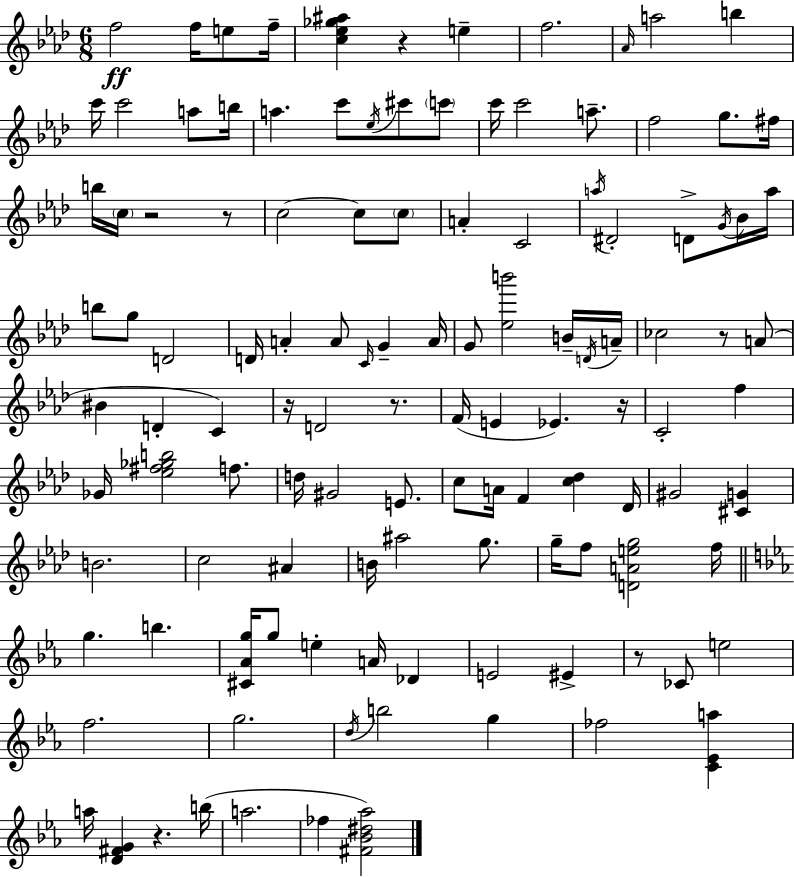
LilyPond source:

{
  \clef treble
  \numericTimeSignature
  \time 6/8
  \key aes \major
  f''2\ff f''16 e''8 f''16-- | <c'' ees'' ges'' ais''>4 r4 e''4-- | f''2. | \grace { aes'16 } a''2 b''4 | \break c'''16 c'''2 a''8 b''16 | a''4. c'''8 \acciaccatura { ees''16 } cis'''8 \parenthesize c'''8 | c'''16 c'''2 a''8.-- | f''2 g''8. fis''16 | \break b''16 \parenthesize c''16 r2 r8 | c''2~ c''8 \parenthesize c''8 | a'4-. c'2 | \acciaccatura { a''16 } dis'2-. d'8-> \acciaccatura { g'16 } bes'16 a''16 | \break b''8 g''8 d'2 | d'16 a'4-. a'8 \grace { c'16 } g'4-- a'16 | g'8 <ees'' b'''>2 b'16-- \acciaccatura { d'16 } a'16-- | ces''2 r8 a'8( | \break bis'4 d'4-. c'4) | r16 d'2 r8. | f'16( e'4 ees'4.) r16 | c'2-. f''4 | \break ges'16 <ees'' fis'' ges'' b''>2 f''8. | d''16 gis'2 e'8. | c''8 a'16 f'4 <c'' des''>4 des'16 | gis'2 <cis' g'>4 | \break b'2. | c''2 ais'4 | b'16 ais''2 g''8. | g''16-- f''8 <d' a' e'' g''>2 f''16 | \break \bar "||" \break \key c \minor g''4. b''4. | <cis' aes' g''>16 g''8 e''4-. a'16 des'4 | e'2 eis'4-> | r8 ces'8 e''2 | \break f''2. | g''2. | \acciaccatura { d''16 } b''2 g''4 | fes''2 <c' ees' a''>4 | \break a''16 <d' fis' g'>4 r4. b''16( | a''2. | fes''4 <fis' bes' dis'' aes''>2) | \bar "|."
}